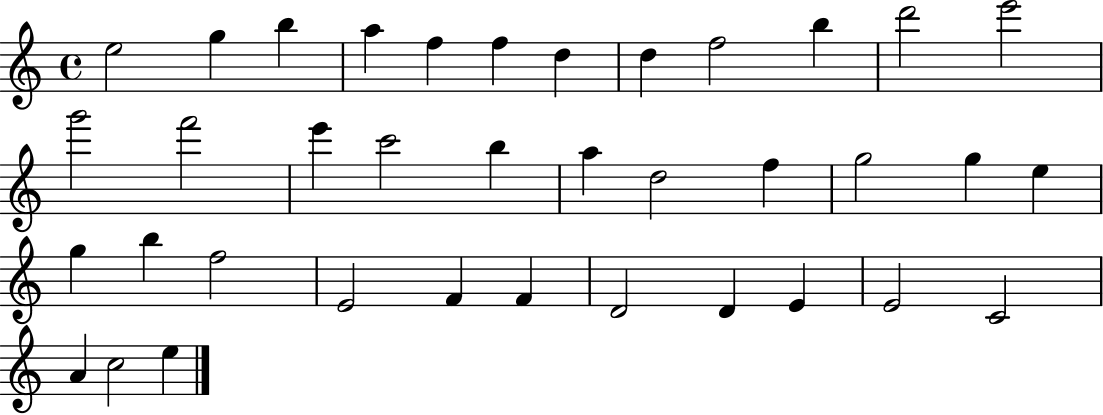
X:1
T:
M:C
L:1/8
K:C
e4 g2 b2 | a2 f2 f2 d2 | d2 f4 b2 | d'4 e'4 |
g'4 f'4 | e'2 c'4 b2 | a2 d4 f2 | g4 g2 e2 |
g2 b2 f4 | E4 F2 F2 | D4 D2 E2 | E4 C4 |
A2 c4 e2 |]